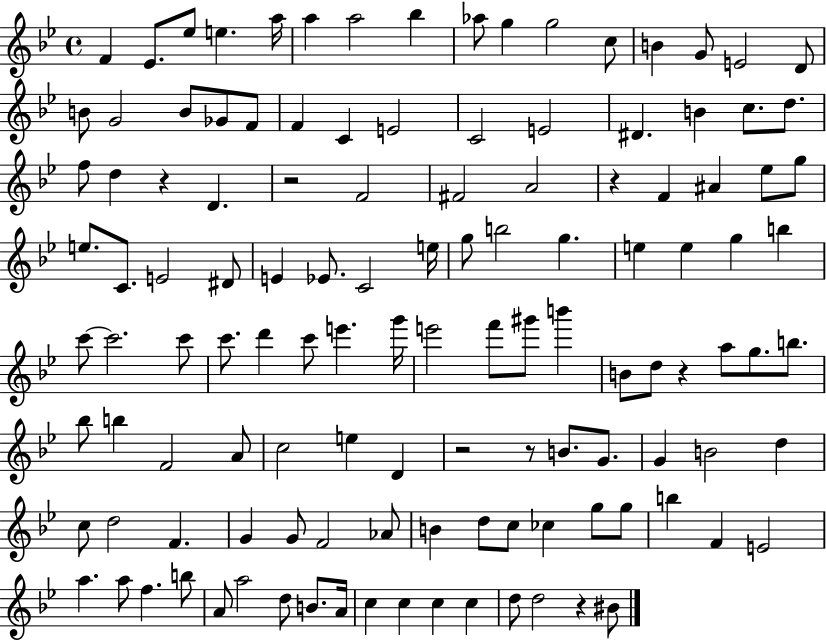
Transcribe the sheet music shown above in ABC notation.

X:1
T:
M:C
L:1/8
K:Bb
F2 E3/2 e =e3 a/2 | a2 a4 b2 | _a g2 g4 c | =B2 G =E4 D |
=B G4 =B _G F | F2 C2 =E4 | C4 =E4 | ^D3 =B2 c3/2 =d3/2 |
f d2 z2 D3 | z4 F4 | ^F4 A4 | z2 F2 ^A2 e g |
=e3/2 C3/2 =E4 ^D | =E2 _E3/2 C4 =e/2 | g =b4 g3 | =e2 =e2 g2 =b2 |
c'- c'6 c' | c'3/2 d'2 c' =e'3 g'/2 | =e'4 f' ^g' =b'2 | =B d z2 a g3/2 =b3/2 |
b =b2 F4 A | c4 =e2 D2 | z4 z =B3/2 G3/2 | G2 =B4 d2 |
c d4 F3 | G2 G F4 _A | =B2 d c _c2 g g | =b2 F2 =E4 |
a3 a f3 =b | A a4 d =B3/2 A/2 | c2 c2 c2 c2 | d d4 z2 ^B |]